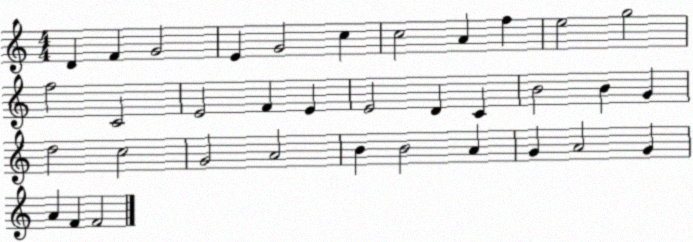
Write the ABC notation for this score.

X:1
T:
M:4/4
L:1/8
K:C
D2 F2 G4 | E2 G4 c2 | c4 A2 f2 | e4 g4 |
f4 C4 | E4 F2 E2 | E4 D2 C2 | B4 B2 G2 |
d4 c4 | G4 A4 | B2 B4 A2 | G2 A4 G2 |
A2 F2 F4 |]